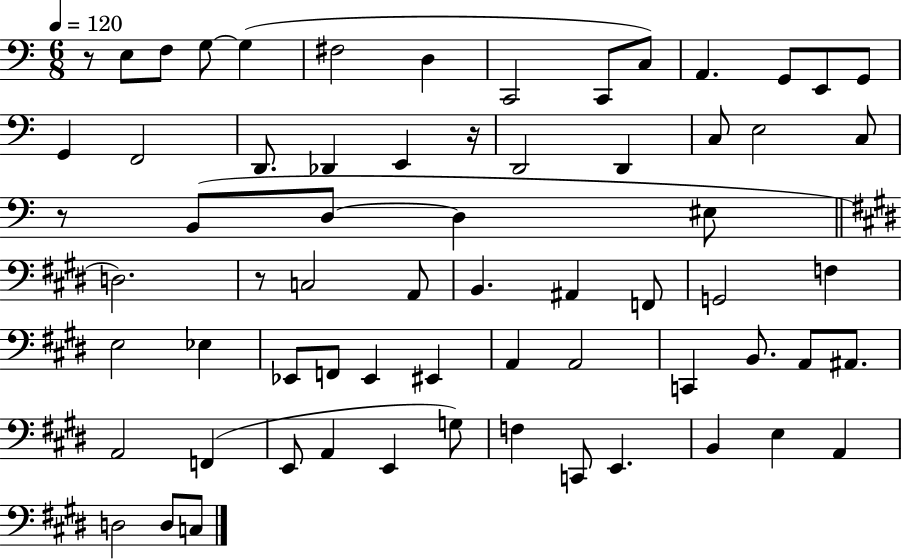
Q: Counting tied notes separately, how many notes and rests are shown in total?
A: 66